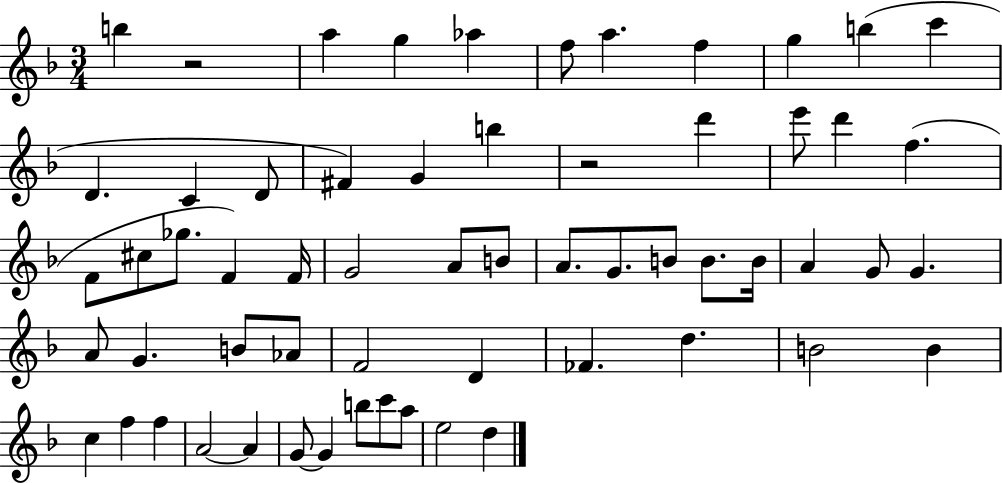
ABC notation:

X:1
T:
M:3/4
L:1/8
K:F
=b2 z4 | a2 g2 _a2 | f a3 f2 | g2 (=b2 c'2 |
D3 C2 D | ^F2) G2 =b2 | z4 d'2 | e' d'2 (f3 |
F ^c _g3/2 F2) F/2 | G4 A =B | A3/2 G3/2 =B =B3/2 =B/2 | A2 G G3 |
A G3 =B _A | F4 D2 | _F3 d3 | =B4 =B2 |
c2 f2 f2 | A4- A2 | G- G2 =b c' a | e4 d2 |]